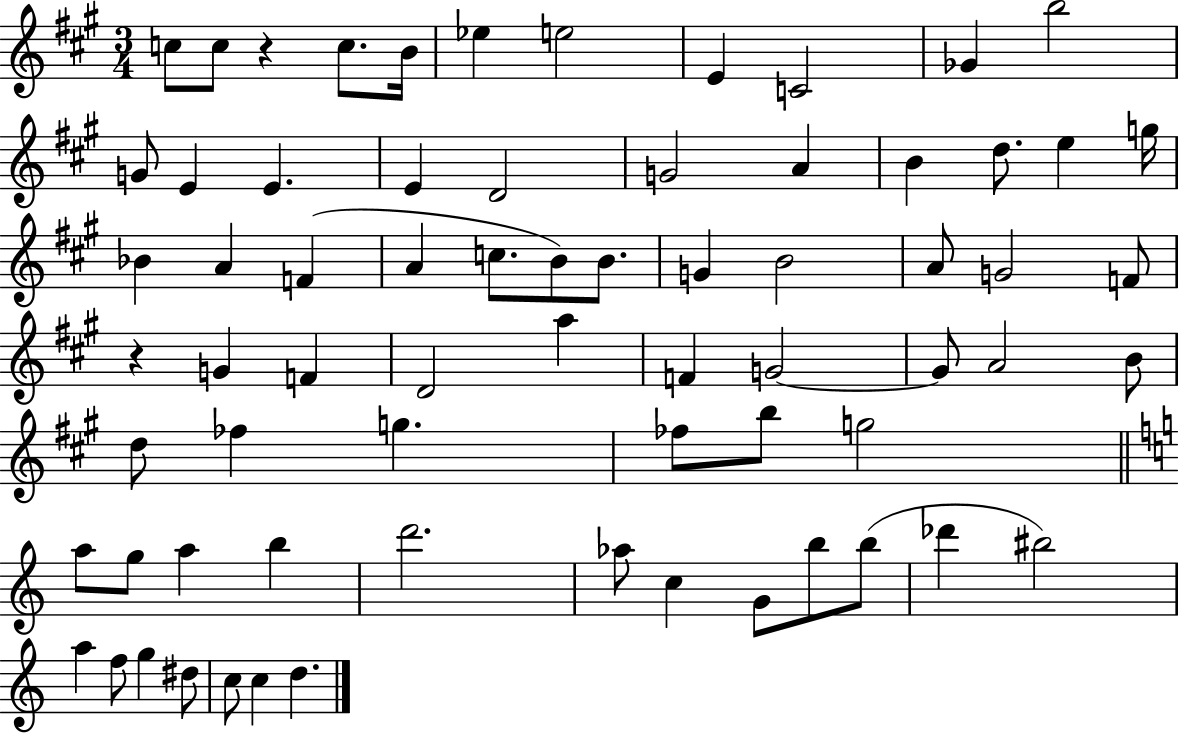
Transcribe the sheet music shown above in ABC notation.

X:1
T:
M:3/4
L:1/8
K:A
=c =c z2 =c3/2 B/2 | _e2 =e4 | E2 =C4 | _G2 b4 |
=G E2 E3 | E2 D4 | =G4 A2 | B2 d3/2 e2 =g/2 |
_B2 A2 (=F2 | A2 =c3/2 B) B3/2 | =G2 B4 | A =G4 =F |
z2 =G2 =F2 | D4 a2 | =F2 =G4- | =G A4 B |
d _f2 =g3 | _f b =g4 ||
K:Am
a g a2 b2 | d'6 | _a c2 G b (b | _d'2 ^b4) |
a2 f g2 ^d | c c2 d3 |]